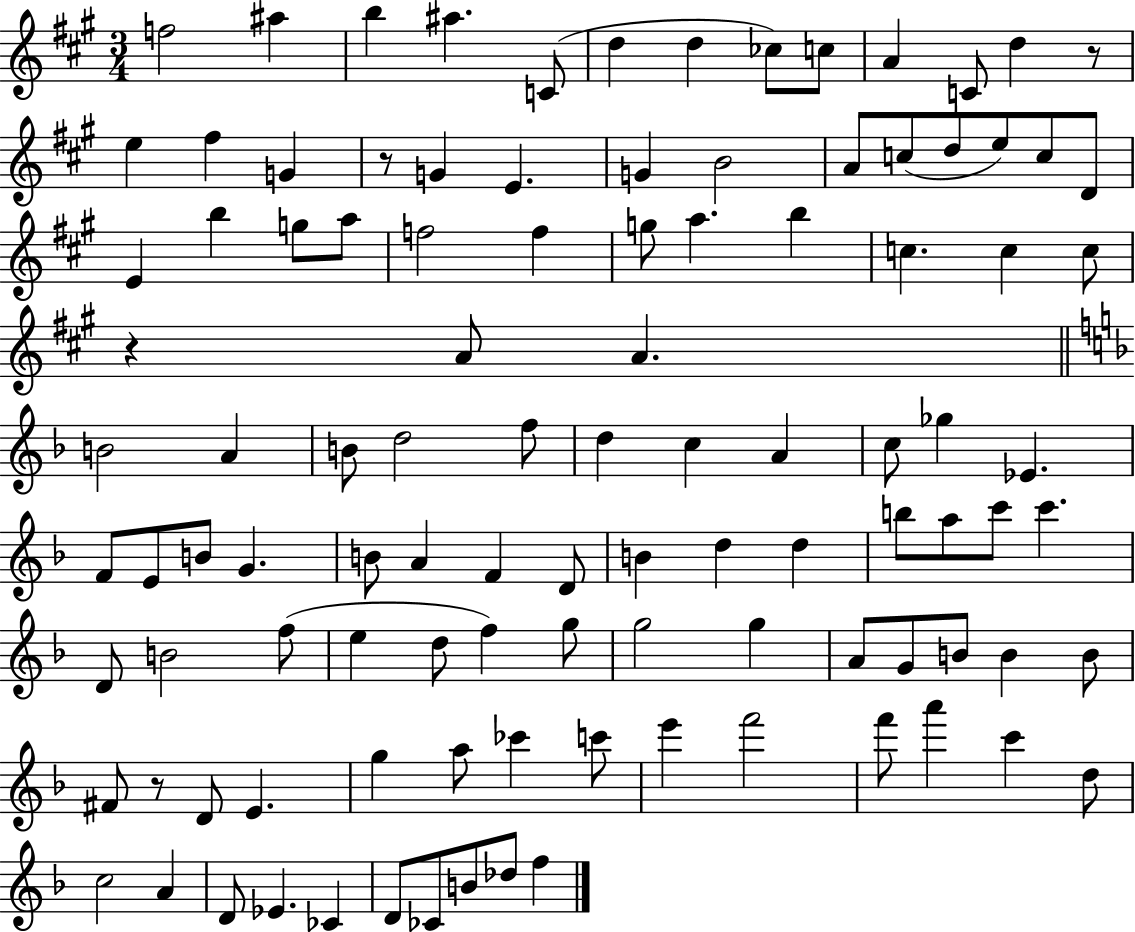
F5/h A#5/q B5/q A#5/q. C4/e D5/q D5/q Cb5/e C5/e A4/q C4/e D5/q R/e E5/q F#5/q G4/q R/e G4/q E4/q. G4/q B4/h A4/e C5/e D5/e E5/e C5/e D4/e E4/q B5/q G5/e A5/e F5/h F5/q G5/e A5/q. B5/q C5/q. C5/q C5/e R/q A4/e A4/q. B4/h A4/q B4/e D5/h F5/e D5/q C5/q A4/q C5/e Gb5/q Eb4/q. F4/e E4/e B4/e G4/q. B4/e A4/q F4/q D4/e B4/q D5/q D5/q B5/e A5/e C6/e C6/q. D4/e B4/h F5/e E5/q D5/e F5/q G5/e G5/h G5/q A4/e G4/e B4/e B4/q B4/e F#4/e R/e D4/e E4/q. G5/q A5/e Cb6/q C6/e E6/q F6/h F6/e A6/q C6/q D5/e C5/h A4/q D4/e Eb4/q. Cb4/q D4/e Cb4/e B4/e Db5/e F5/q